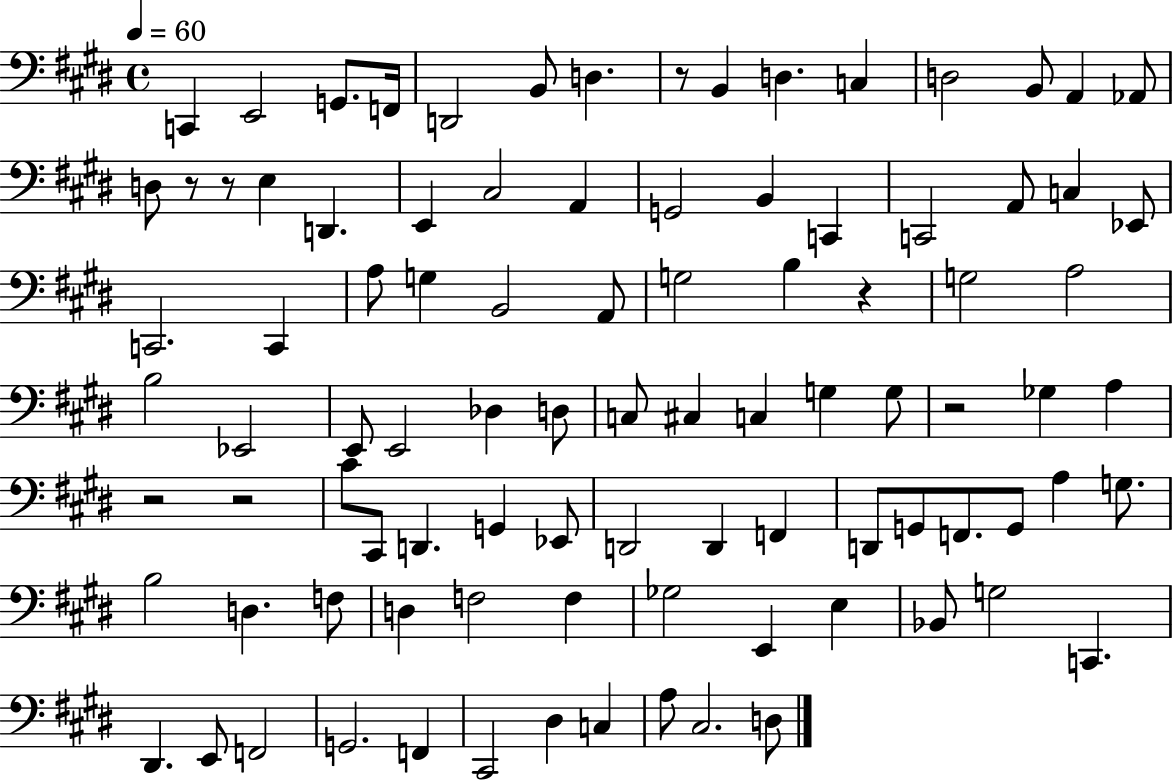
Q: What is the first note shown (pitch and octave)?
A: C2